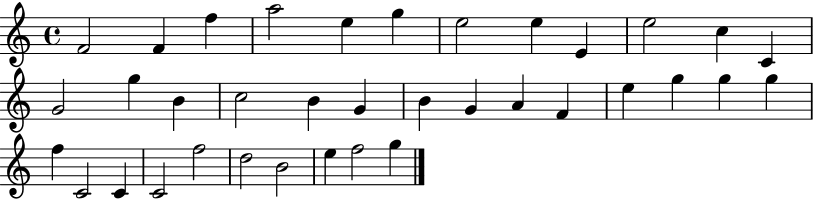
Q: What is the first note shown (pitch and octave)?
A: F4